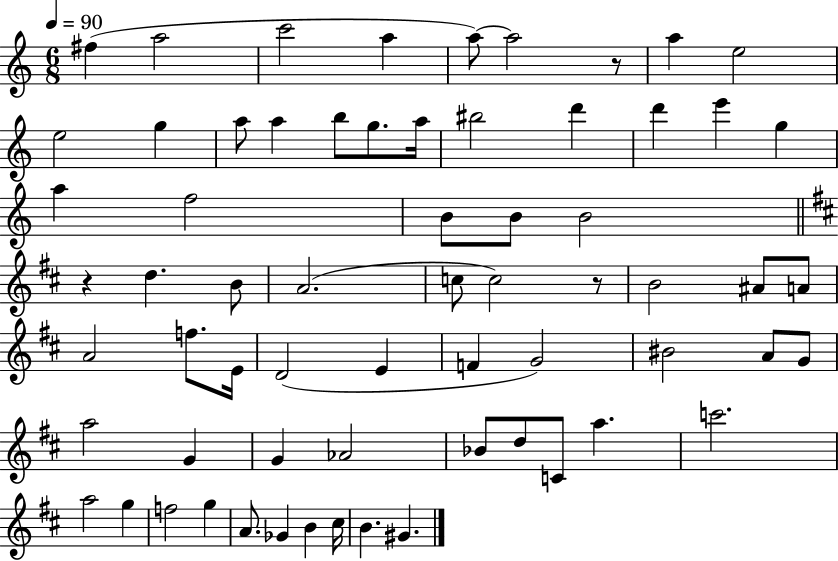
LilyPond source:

{
  \clef treble
  \numericTimeSignature
  \time 6/8
  \key c \major
  \tempo 4 = 90
  fis''4( a''2 | c'''2 a''4 | a''8~) a''2 r8 | a''4 e''2 | \break e''2 g''4 | a''8 a''4 b''8 g''8. a''16 | bis''2 d'''4 | d'''4 e'''4 g''4 | \break a''4 f''2 | b'8 b'8 b'2 | \bar "||" \break \key d \major r4 d''4. b'8 | a'2.( | c''8 c''2) r8 | b'2 ais'8 a'8 | \break a'2 f''8. e'16 | d'2( e'4 | f'4 g'2) | bis'2 a'8 g'8 | \break a''2 g'4 | g'4 aes'2 | bes'8 d''8 c'8 a''4. | c'''2. | \break a''2 g''4 | f''2 g''4 | a'8. ges'4 b'4 cis''16 | b'4. gis'4. | \break \bar "|."
}